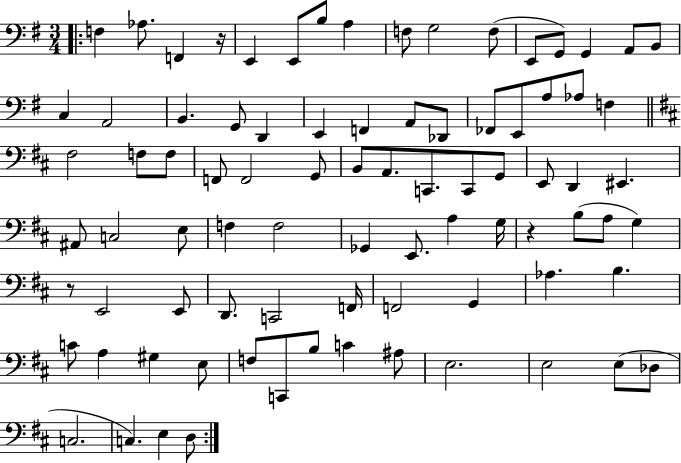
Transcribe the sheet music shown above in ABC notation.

X:1
T:
M:3/4
L:1/8
K:G clef=bass
|: =F,2 _A,3/2 =F,,2 z/2 | E,,2 E,, B, A,2 | =F, G,4 (=F, | E,, G,,) G,,2 A,, B,, |
C,2 A,,4 | B,,3 G,, D,,2 | E,,2 =F,,2 A,, _D,, | _F,, E,, A, _A, =F,2 ||
K:D clef=bass
F,4 =F, =F, | =F,, =F,,4 G,, | B,, A,,3/2 =C,,3/2 =C,, G,, | E,, D,,2 ^E,,3 |
^A,, =C,4 E, | =F,2 =F,4 | _G,,2 E,,3/2 A,2 =G,/2 | z2 (B, A, G,2) |
z E,,4 E,, | D,,3/2 =C,,4 =F,,/2 | =F,,4 G,,2 | _A,3 B,3 |
=C A,2 ^G,2 E, | =F, =C,, B, =C2 ^A, | E,6 | E,4 (E, _D, |
=C,6 | =C,3) E,2 D, :|